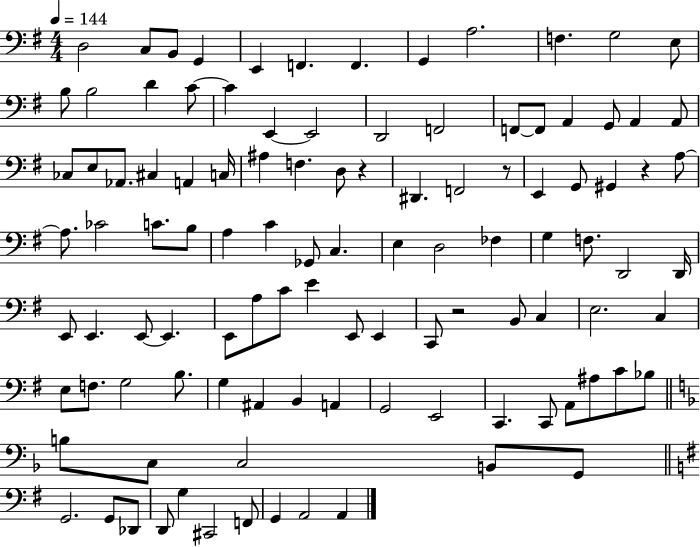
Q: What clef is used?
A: bass